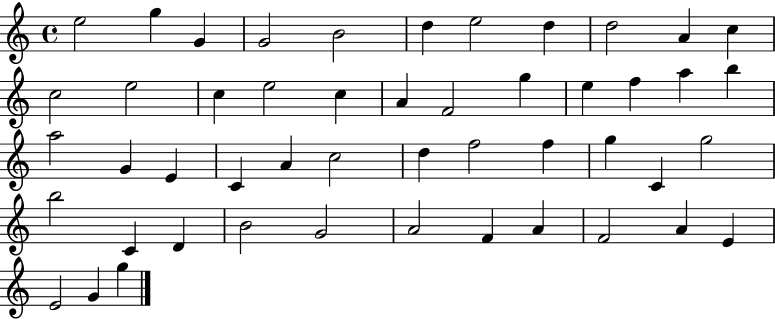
E5/h G5/q G4/q G4/h B4/h D5/q E5/h D5/q D5/h A4/q C5/q C5/h E5/h C5/q E5/h C5/q A4/q F4/h G5/q E5/q F5/q A5/q B5/q A5/h G4/q E4/q C4/q A4/q C5/h D5/q F5/h F5/q G5/q C4/q G5/h B5/h C4/q D4/q B4/h G4/h A4/h F4/q A4/q F4/h A4/q E4/q E4/h G4/q G5/q